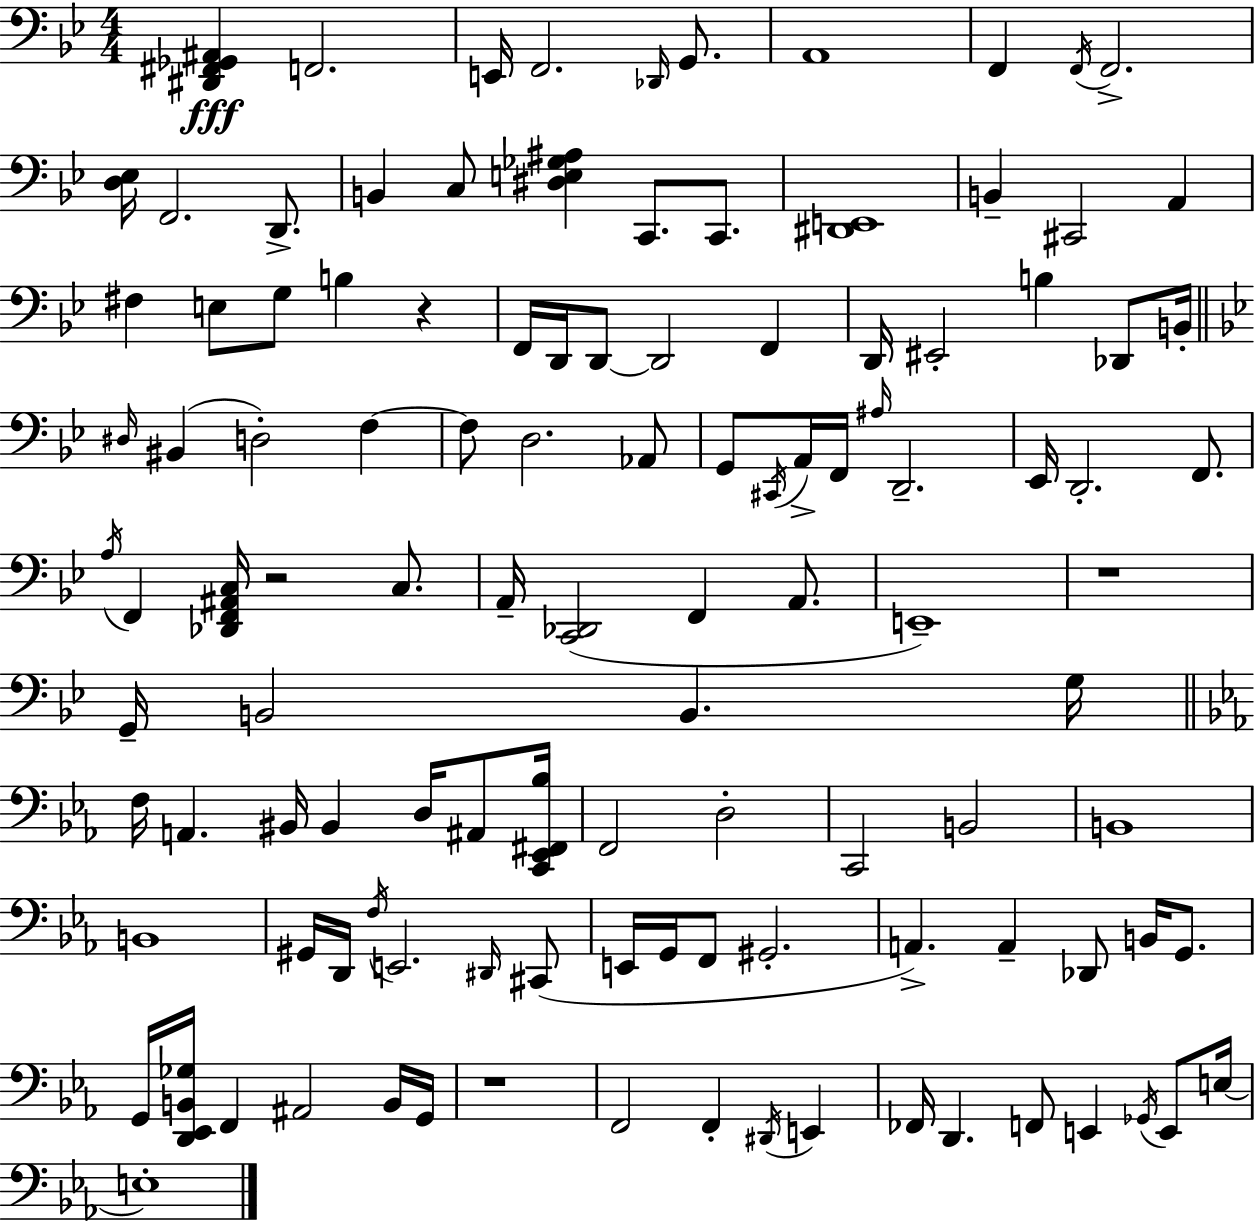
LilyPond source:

{
  \clef bass
  \numericTimeSignature
  \time 4/4
  \key bes \major
  <dis, fis, ges, ais,>4\fff f,2. | e,16 f,2. \grace { des,16 } g,8. | a,1 | f,4 \acciaccatura { f,16 } f,2.-> | \break <d ees>16 f,2. d,8.-> | b,4 c8 <dis e ges ais>4 c,8. c,8. | <dis, e,>1 | b,4-- cis,2 a,4 | \break fis4 e8 g8 b4 r4 | f,16 d,16 d,8~ d,2 f,4 | d,16 eis,2-. b4 des,8 b,16-. | \bar "||" \break \key bes \major \grace { dis16 }( bis,4 d2-.) f4~ | f8 d2. aes,8 | g,8 \acciaccatura { cis,16 } a,16-> f,16 \grace { ais16 } d,2.-- | ees,16 d,2.-. f,8. | \break \acciaccatura { a16 } f,4 <des, f, ais, c>16 r2 c8. | a,16-- <c, des,>2( f,4 a,8. | e,1--) | r1 | \break g,16-- b,2 b,4. g16 | \bar "||" \break \key c \minor f16 a,4. bis,16 bis,4 d16 ais,8 <c, ees, fis, bes>16 | f,2 d2-. | c,2 b,2 | b,1 | \break b,1 | gis,16 d,16 \acciaccatura { f16 } e,2. \grace { dis,16 } cis,8( | e,16 g,16 f,8 gis,2.-. | a,4.->) a,4-- des,8 b,16 g,8. | \break g,16 <d, ees, b, ges>16 f,4 ais,2 b,16 g,16 | r1 | f,2 f,4-. \acciaccatura { dis,16 } e,4 | fes,16 d,4. f,8 e,4 \acciaccatura { ges,16 } e,8 e16~ | \break e1-. | \bar "|."
}